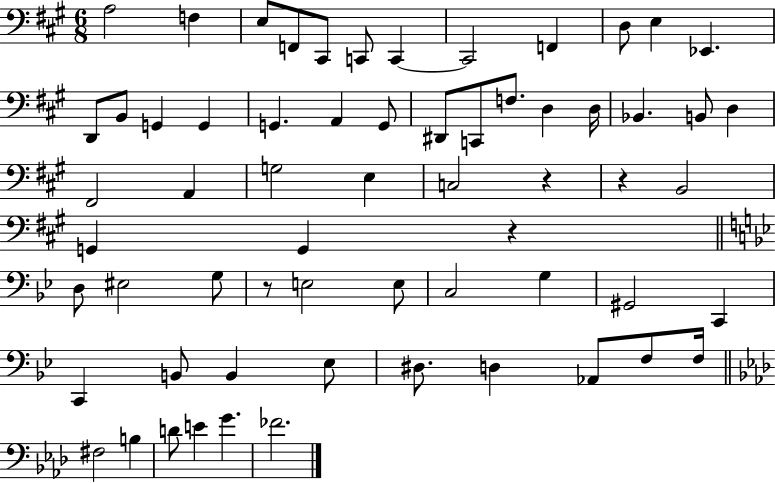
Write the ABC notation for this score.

X:1
T:
M:6/8
L:1/8
K:A clef=bass
A,4 =F,2 | E, =F,, C,, =C,, =C,,2- | =C,,4 =F,,2 | D, E,2 _E,,3 |
D,, B,, =G,,2 =G,,2 | =G,,3 A,,2 =G,, | ^D,, =C,, =F,3/2 =D,2 =D,/2 | _B,,3 =B,, D,2 |
F,,4 A,,2 | =G,4 E,2 | =C,4 z2 | z2 B,,4 |
=G,,2 =G,,2 z2 ||
K:Bb clef=bass
D, ^E,4 G, | z =E,4 =E, | C,4 G,2 | ^G,,4 C,,2 |
C,,2 =B,, =B,,2 E, | ^D,3/2 =D,2 _A,, F, F,/2 ||
K:Fm clef=bass
^F,4 =B,2 | =D =E2 G3 | _F6 |]